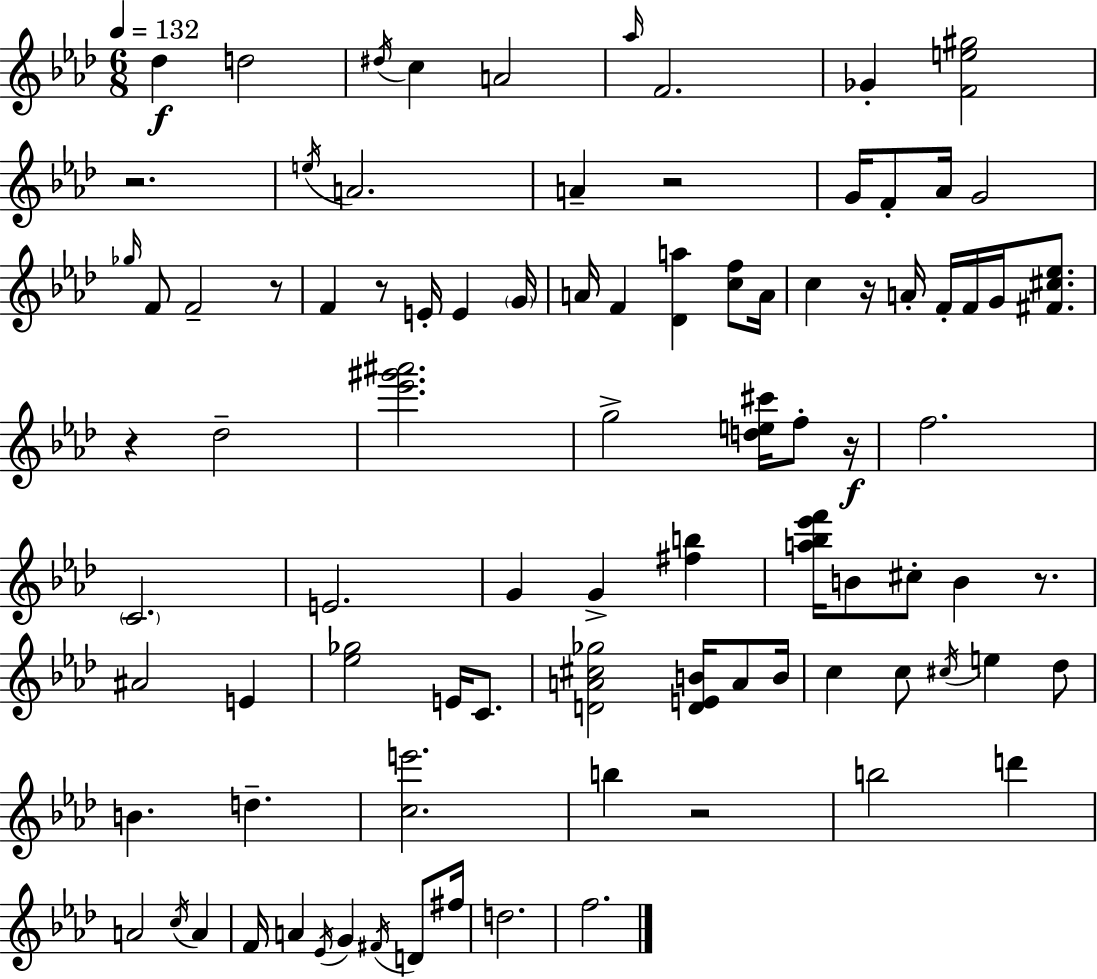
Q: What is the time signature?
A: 6/8